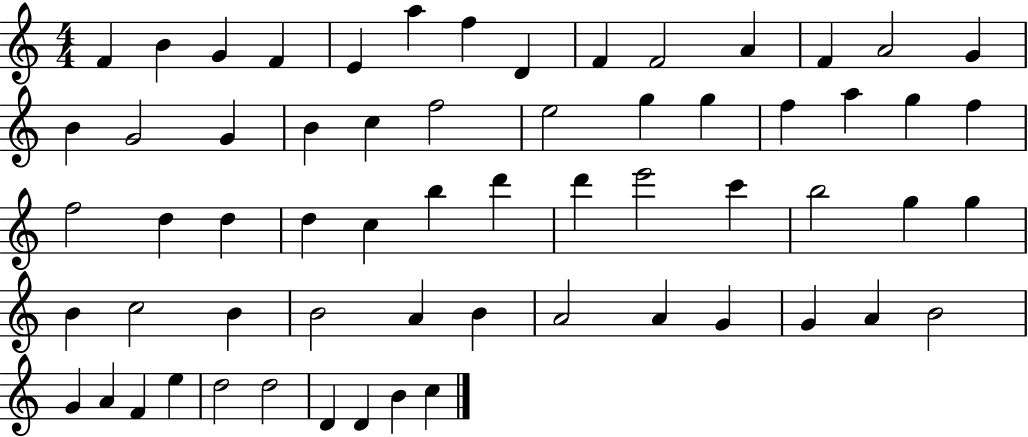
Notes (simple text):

F4/q B4/q G4/q F4/q E4/q A5/q F5/q D4/q F4/q F4/h A4/q F4/q A4/h G4/q B4/q G4/h G4/q B4/q C5/q F5/h E5/h G5/q G5/q F5/q A5/q G5/q F5/q F5/h D5/q D5/q D5/q C5/q B5/q D6/q D6/q E6/h C6/q B5/h G5/q G5/q B4/q C5/h B4/q B4/h A4/q B4/q A4/h A4/q G4/q G4/q A4/q B4/h G4/q A4/q F4/q E5/q D5/h D5/h D4/q D4/q B4/q C5/q